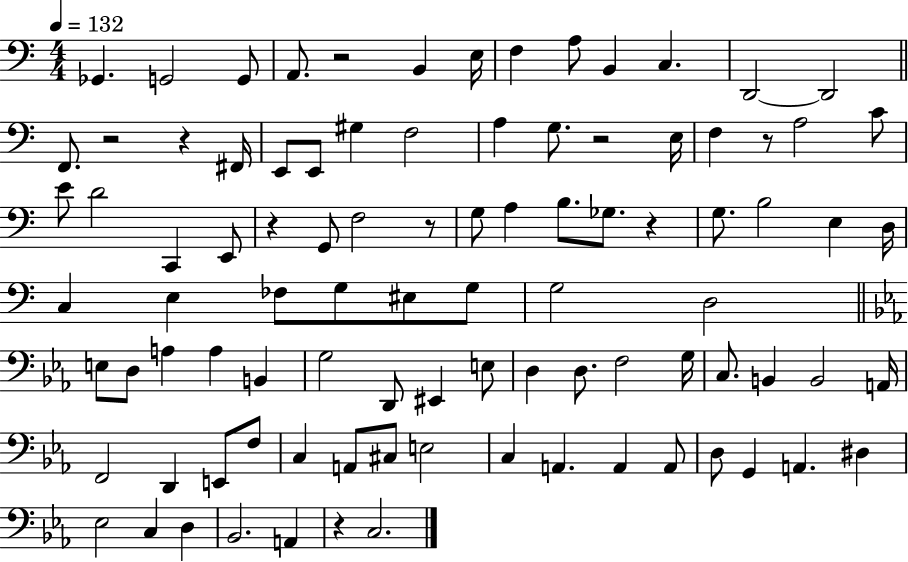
Gb2/q. G2/h G2/e A2/e. R/h B2/q E3/s F3/q A3/e B2/q C3/q. D2/h D2/h F2/e. R/h R/q F#2/s E2/e E2/e G#3/q F3/h A3/q G3/e. R/h E3/s F3/q R/e A3/h C4/e E4/e D4/h C2/q E2/e R/q G2/e F3/h R/e G3/e A3/q B3/e. Gb3/e. R/q G3/e. B3/h E3/q D3/s C3/q E3/q Fb3/e G3/e E#3/e G3/e G3/h D3/h E3/e D3/e A3/q A3/q B2/q G3/h D2/e E#2/q E3/e D3/q D3/e. F3/h G3/s C3/e. B2/q B2/h A2/s F2/h D2/q E2/e F3/e C3/q A2/e C#3/e E3/h C3/q A2/q. A2/q A2/e D3/e G2/q A2/q. D#3/q Eb3/h C3/q D3/q Bb2/h. A2/q R/q C3/h.